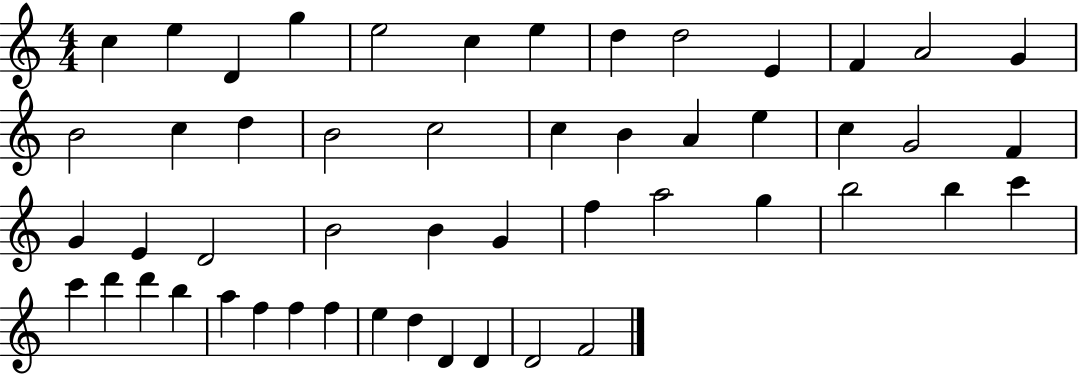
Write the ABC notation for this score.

X:1
T:
M:4/4
L:1/8
K:C
c2 e2 D2 g2 | e4 c2 e2 | d2 d4 E2 | F2 A4 G2 |
B4 c2 d2 | B4 c4 | c2 B2 A2 e2 | c2 G4 F2 |
G2 E2 D4 | B4 B2 G2 | f2 a4 g2 | b4 b2 c'2 |
c'2 d'2 d'2 b2 | a2 f2 f2 f2 | e2 d2 D2 D2 | D4 F4 |]